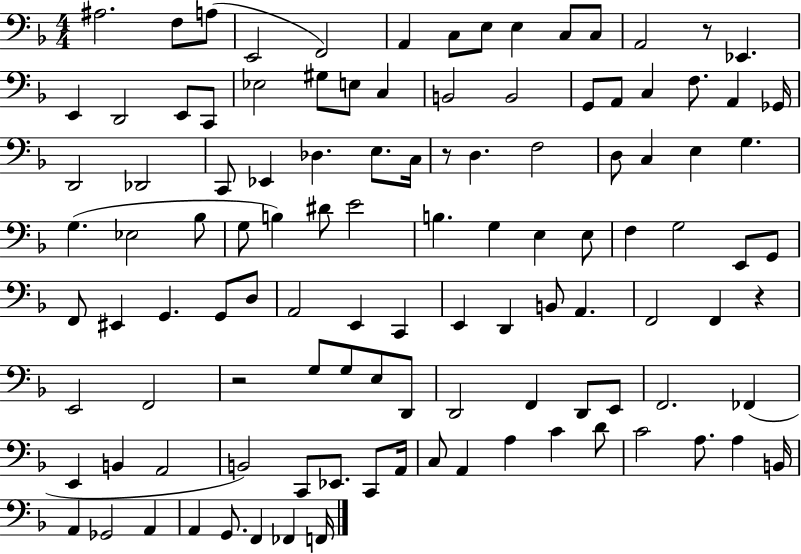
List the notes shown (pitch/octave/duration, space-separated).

A#3/h. F3/e A3/e E2/h F2/h A2/q C3/e E3/e E3/q C3/e C3/e A2/h R/e Eb2/q. E2/q D2/h E2/e C2/e Eb3/h G#3/e E3/e C3/q B2/h B2/h G2/e A2/e C3/q F3/e. A2/q Gb2/s D2/h Db2/h C2/e Eb2/q Db3/q. E3/e. C3/s R/e D3/q. F3/h D3/e C3/q E3/q G3/q. G3/q. Eb3/h Bb3/e G3/e B3/q D#4/e E4/h B3/q. G3/q E3/q E3/e F3/q G3/h E2/e G2/e F2/e E#2/q G2/q. G2/e D3/e A2/h E2/q C2/q E2/q D2/q B2/e A2/q. F2/h F2/q R/q E2/h F2/h R/h G3/e G3/e E3/e D2/e D2/h F2/q D2/e E2/e F2/h. Fb2/q E2/q B2/q A2/h B2/h C2/e Eb2/e. C2/e A2/s C3/e A2/q A3/q C4/q D4/e C4/h A3/e. A3/q B2/s A2/q Gb2/h A2/q A2/q G2/e. F2/q Fb2/q F2/s